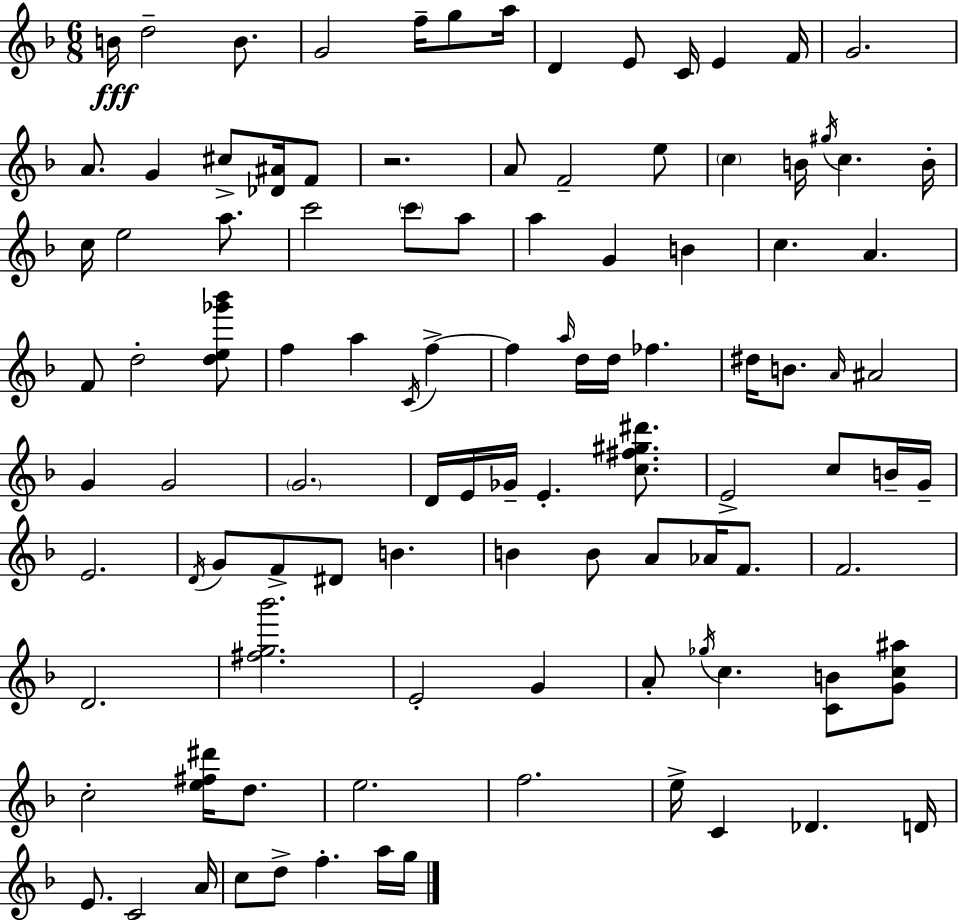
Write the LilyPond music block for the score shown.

{
  \clef treble
  \numericTimeSignature
  \time 6/8
  \key d \minor
  b'16\fff d''2-- b'8. | g'2 f''16-- g''8 a''16 | d'4 e'8 c'16 e'4 f'16 | g'2. | \break a'8. g'4 cis''8-> <des' ais'>16 f'8 | r2. | a'8 f'2-- e''8 | \parenthesize c''4 b'16 \acciaccatura { gis''16 } c''4. b'16-. | \break c''16 e''2 a''8. | c'''2 \parenthesize c'''8 a''8 | a''4 g'4 b'4 | c''4. a'4. | \break f'8 d''2-. <d'' e'' ges''' bes'''>8 | f''4 a''4 \acciaccatura { c'16 } f''4->~ | f''4 \grace { a''16 } d''16 d''16 fes''4. | dis''16 b'8. \grace { a'16 } ais'2 | \break g'4 g'2 | \parenthesize g'2. | d'16 e'16 ges'16-- e'4.-. <c'' fis'' gis'' dis'''>8. | e'2-> c''8 b'16-- g'16-- | \break e'2. | \acciaccatura { d'16 } g'8 f'8-> dis'8 b'4. | b'4 b'8 a'8 aes'16 f'8. | f'2. | \break d'2. | <fis'' g'' bes'''>2. | e'2-. g'4 | a'8-. \acciaccatura { ges''16 } c''4. <c' b'>8 <g' c'' ais''>8 | \break c''2-. <e'' fis'' dis'''>16 d''8. | e''2. | f''2. | e''16-> c'4 des'4. d'16 | \break e'8. c'2 a'16 | c''8 d''8-> f''4.-. a''16 g''16 | \bar "|."
}